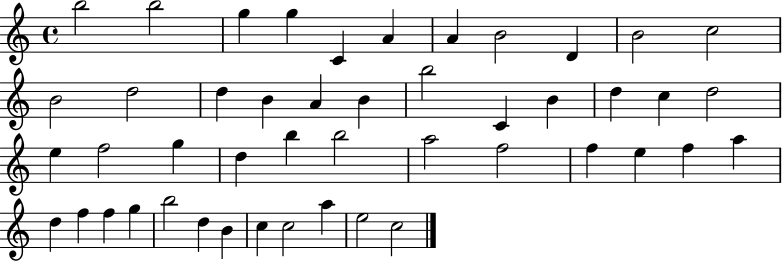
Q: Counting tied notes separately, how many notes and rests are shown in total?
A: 47